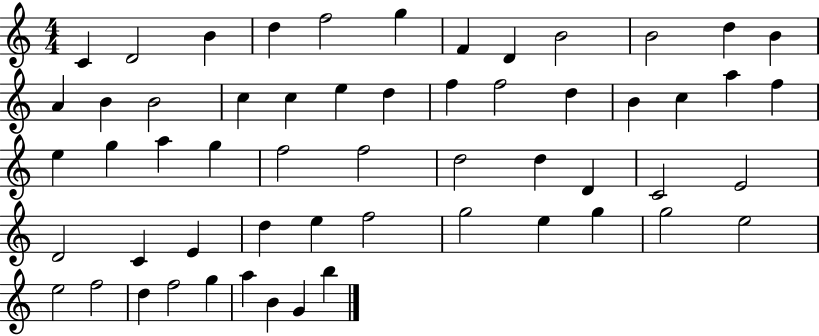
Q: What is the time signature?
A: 4/4